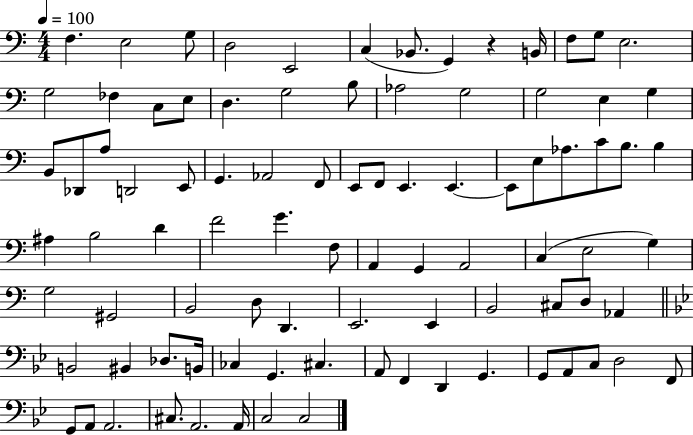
{
  \clef bass
  \numericTimeSignature
  \time 4/4
  \key c \major
  \tempo 4 = 100
  f4. e2 g8 | d2 e,2 | c4( bes,8. g,4) r4 b,16 | f8 g8 e2. | \break g2 fes4 c8 e8 | d4. g2 b8 | aes2 g2 | g2 e4 g4 | \break b,8 des,8 a8 d,2 e,8 | g,4. aes,2 f,8 | e,8 f,8 e,4. e,4.~ | e,8 e8 aes8. c'8 b8. b4 | \break ais4 b2 d'4 | f'2 g'4. f8 | a,4 g,4 a,2 | c4( e2 g4) | \break g2 gis,2 | b,2 d8 d,4. | e,2. e,4 | b,2 cis8 d8 aes,4 | \break \bar "||" \break \key g \minor b,2 bis,4 des8. b,16 | ces4 g,4. cis4. | a,8 f,4 d,4 g,4. | g,8 a,8 c8 d2 f,8 | \break g,8 a,8 a,2. | cis8. a,2. a,16 | c2 c2 | \bar "|."
}